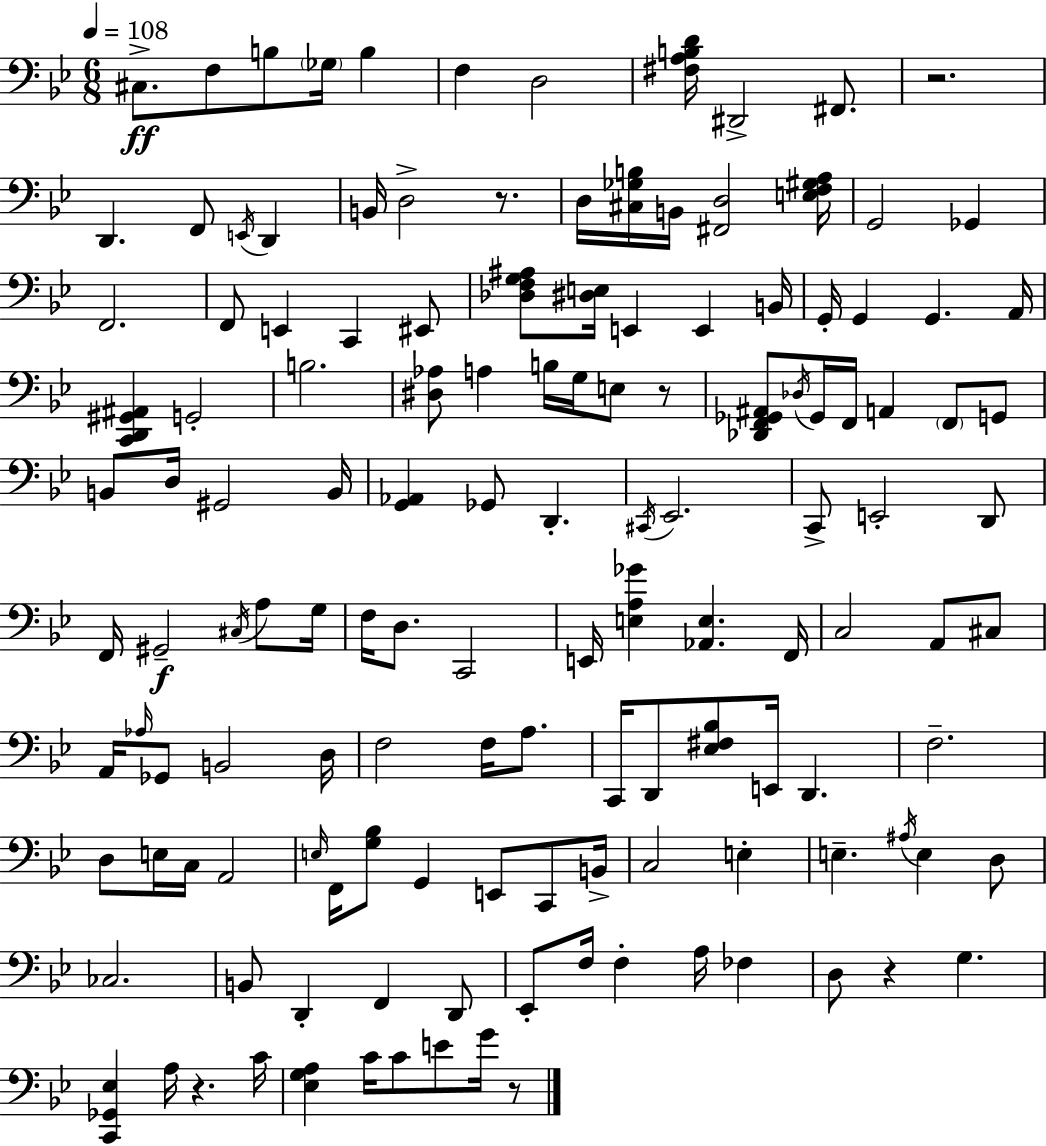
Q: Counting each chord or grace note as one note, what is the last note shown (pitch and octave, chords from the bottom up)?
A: G4